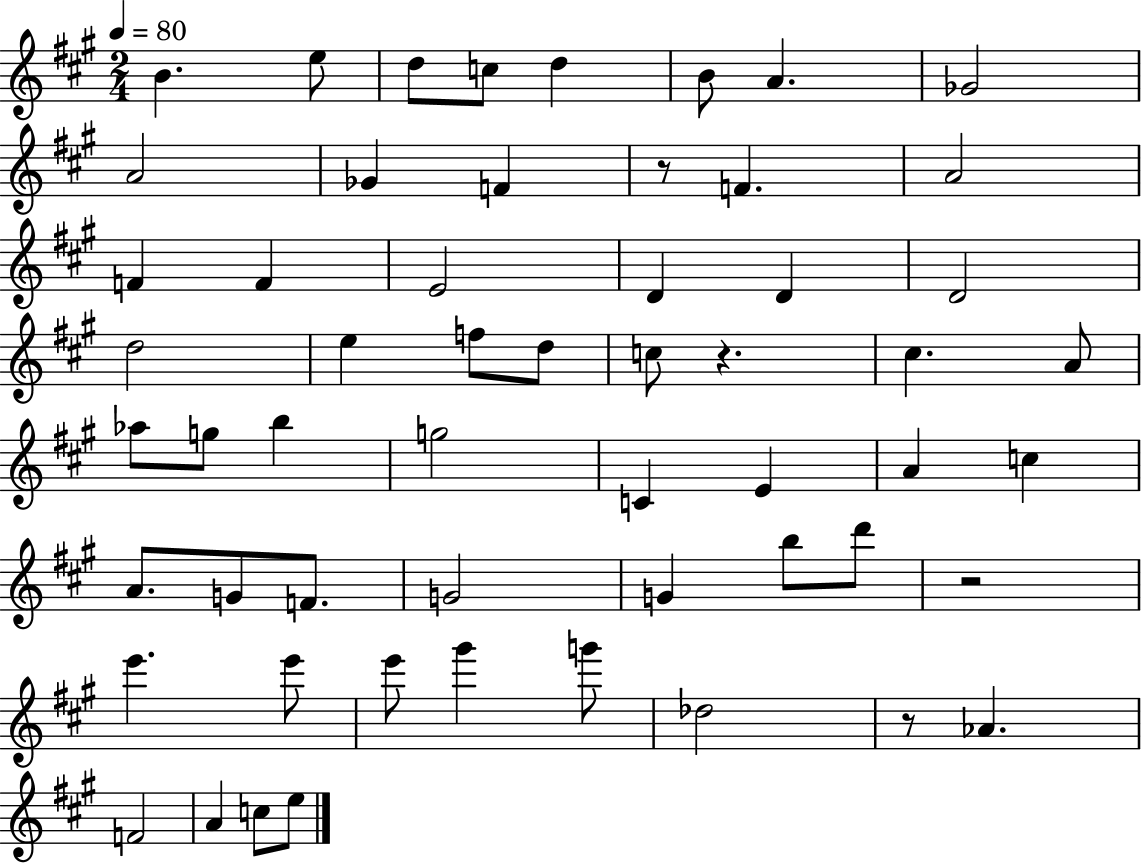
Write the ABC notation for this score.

X:1
T:
M:2/4
L:1/8
Q:1/4=80
K:A
B3 e | d =c d2 | B A3 | _G4 |
A4 | _G2 =F2 | z =F3 | A4 |
=F2 =F2 | E4 | D2 D2 | D4 |
d4 | e2 =f d | =c z3 | c3 A |
_a =g b2 | =g4 | =C2 E2 | A2 =c2 |
A3/2 =G =F3/2 | =G4 | =G2 b d' | z4 |
e'3 e' | e' g'2 =g' | _d4 | z _A3 |
=F4 | A2 =c e |]